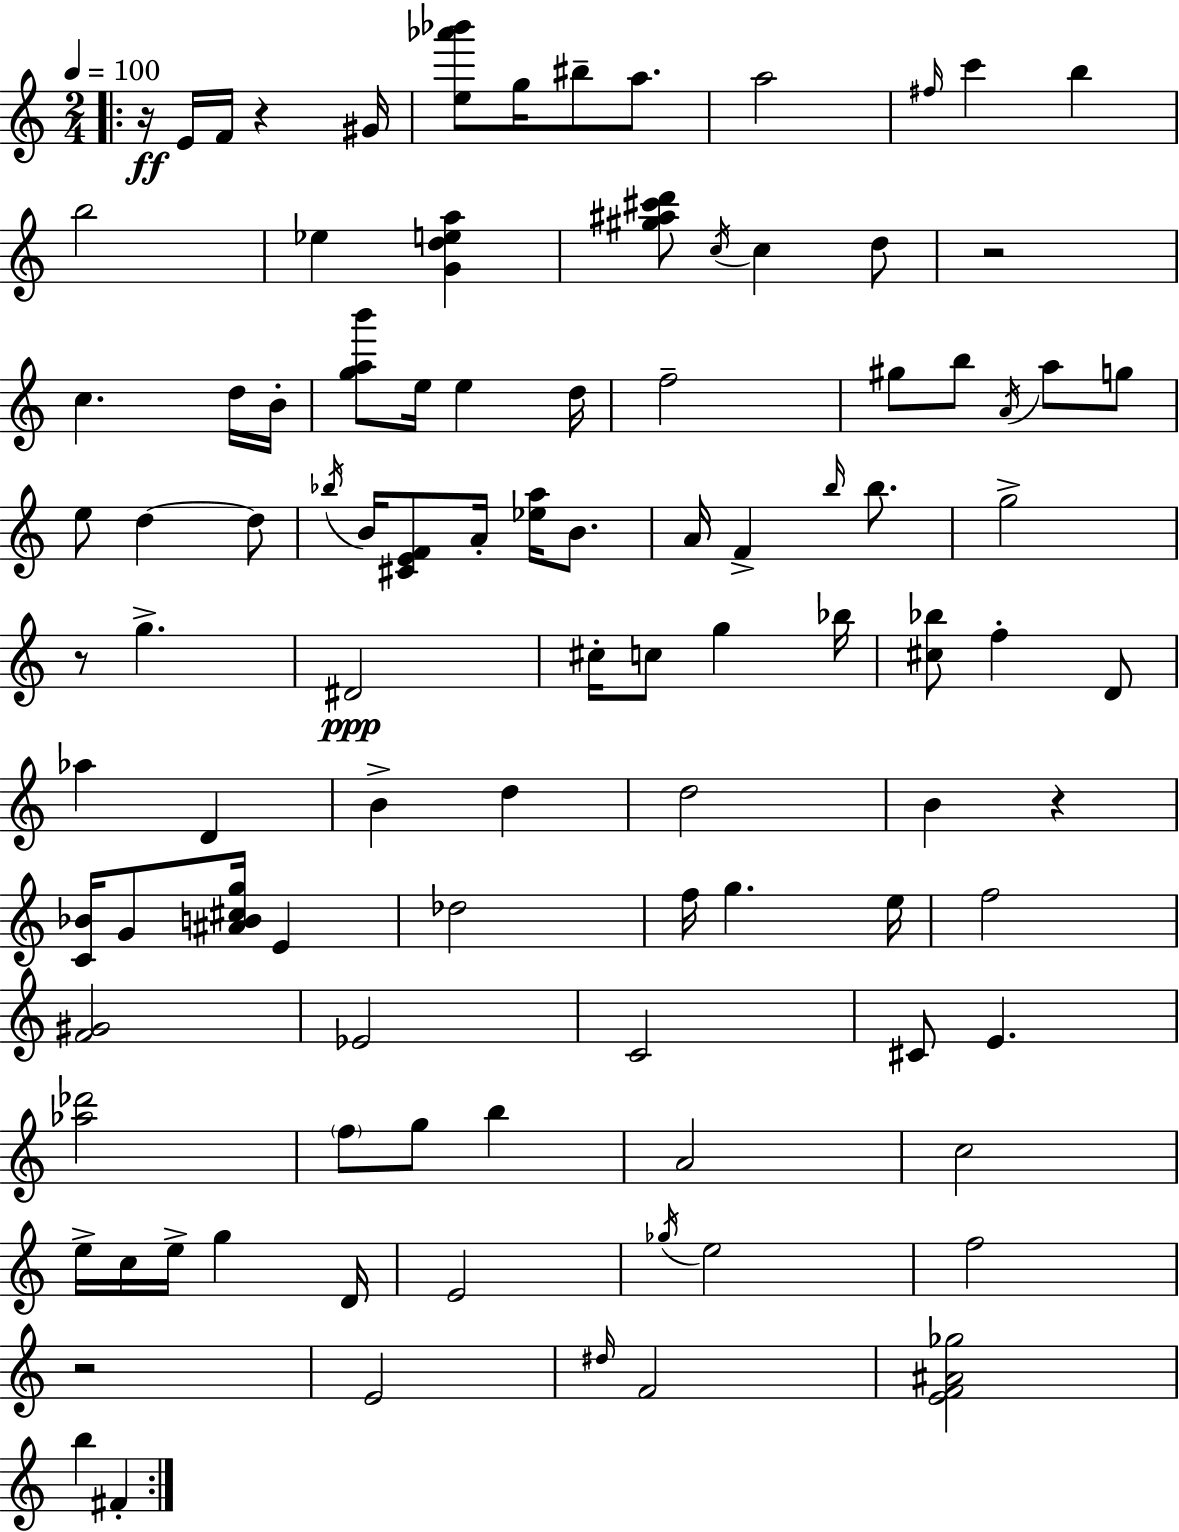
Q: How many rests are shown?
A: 6